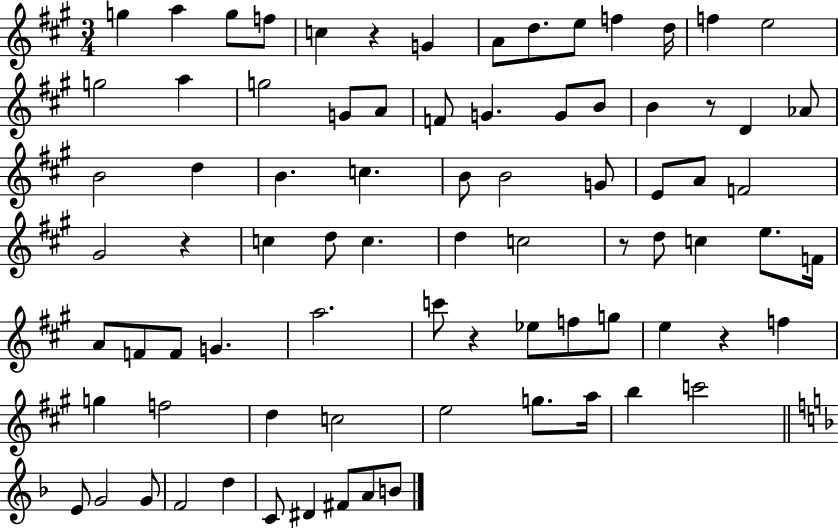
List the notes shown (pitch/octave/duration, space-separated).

G5/q A5/q G5/e F5/e C5/q R/q G4/q A4/e D5/e. E5/e F5/q D5/s F5/q E5/h G5/h A5/q G5/h G4/e A4/e F4/e G4/q. G4/e B4/e B4/q R/e D4/q Ab4/e B4/h D5/q B4/q. C5/q. B4/e B4/h G4/e E4/e A4/e F4/h G#4/h R/q C5/q D5/e C5/q. D5/q C5/h R/e D5/e C5/q E5/e. F4/s A4/e F4/e F4/e G4/q. A5/h. C6/e R/q Eb5/e F5/e G5/e E5/q R/q F5/q G5/q F5/h D5/q C5/h E5/h G5/e. A5/s B5/q C6/h E4/e G4/h G4/e F4/h D5/q C4/e D#4/q F#4/e A4/e B4/e